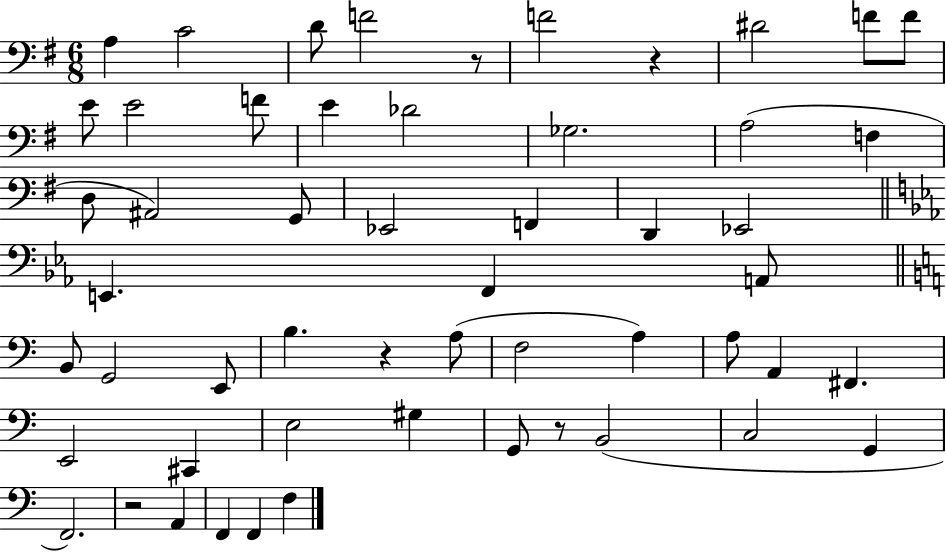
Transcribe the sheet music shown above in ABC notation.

X:1
T:
M:6/8
L:1/8
K:G clef=bass
A,2 C4 | D =F4 z | =F4 z2 | ^D4 =F =F |
E E4 =F | E2 _D4 | _G,6 | (A,4 =F,2 |
D, ^A,,4) G,, | _E,,4 =F,,2 | D,,2 _E,,4 ||
K:Eb clef=bass
=E,,3 F,,2 =A,, ||
K:Am clef=bass
B,, G,,4 E,, | B,3 z2 (A, | F,4 A,2) | A, A,,2 ^F,,3 |
E,,4 ^C,,2 | E,4 ^G,2 | G,, z (B,,4 | C,4 G,,2 |
F,,6) | z4 A,,2 | F,,2 F,,2 F,2 |]